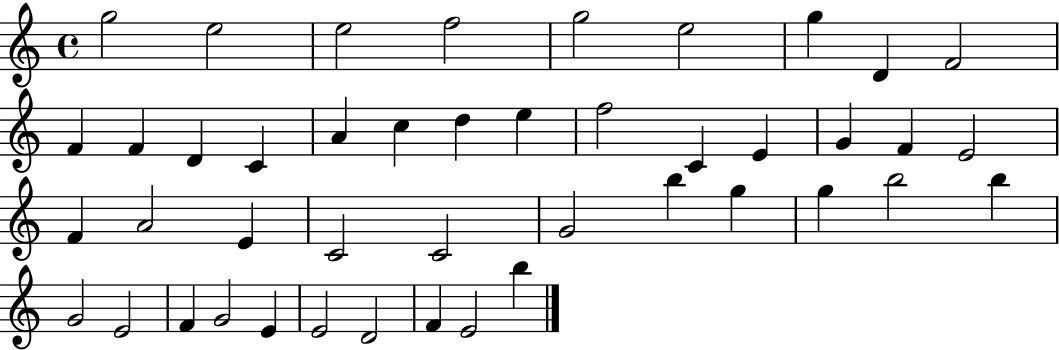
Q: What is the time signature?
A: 4/4